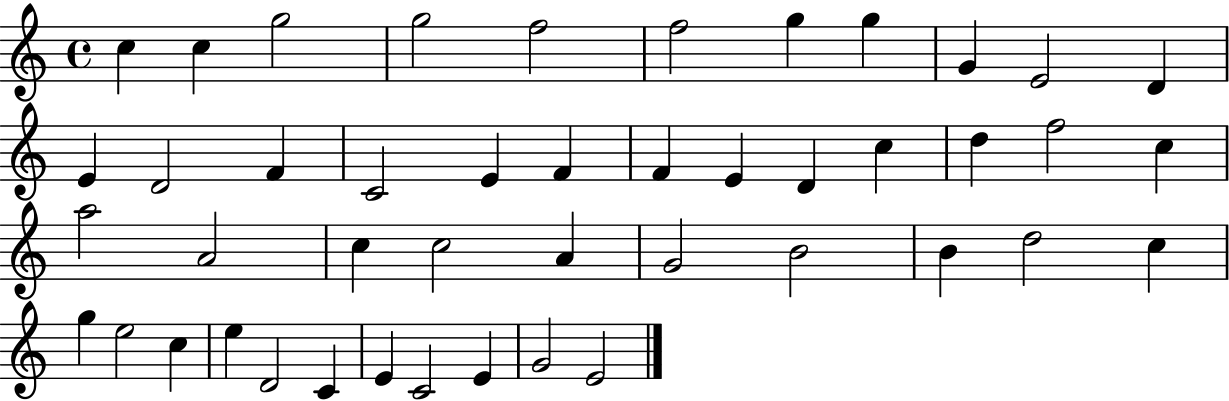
{
  \clef treble
  \time 4/4
  \defaultTimeSignature
  \key c \major
  c''4 c''4 g''2 | g''2 f''2 | f''2 g''4 g''4 | g'4 e'2 d'4 | \break e'4 d'2 f'4 | c'2 e'4 f'4 | f'4 e'4 d'4 c''4 | d''4 f''2 c''4 | \break a''2 a'2 | c''4 c''2 a'4 | g'2 b'2 | b'4 d''2 c''4 | \break g''4 e''2 c''4 | e''4 d'2 c'4 | e'4 c'2 e'4 | g'2 e'2 | \break \bar "|."
}